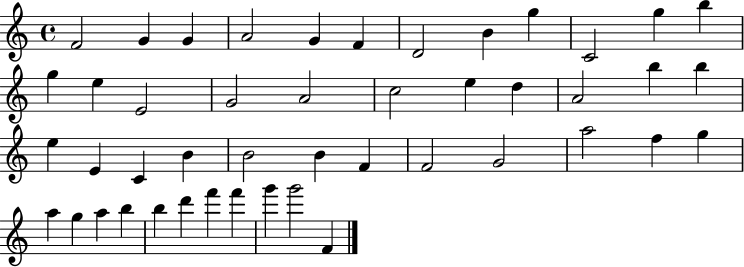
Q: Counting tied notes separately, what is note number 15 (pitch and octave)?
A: E4